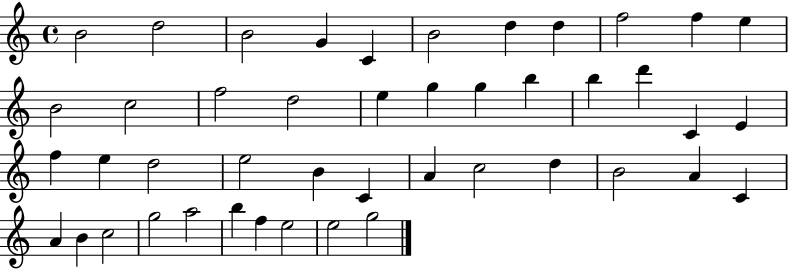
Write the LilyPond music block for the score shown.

{
  \clef treble
  \time 4/4
  \defaultTimeSignature
  \key c \major
  b'2 d''2 | b'2 g'4 c'4 | b'2 d''4 d''4 | f''2 f''4 e''4 | \break b'2 c''2 | f''2 d''2 | e''4 g''4 g''4 b''4 | b''4 d'''4 c'4 e'4 | \break f''4 e''4 d''2 | e''2 b'4 c'4 | a'4 c''2 d''4 | b'2 a'4 c'4 | \break a'4 b'4 c''2 | g''2 a''2 | b''4 f''4 e''2 | e''2 g''2 | \break \bar "|."
}